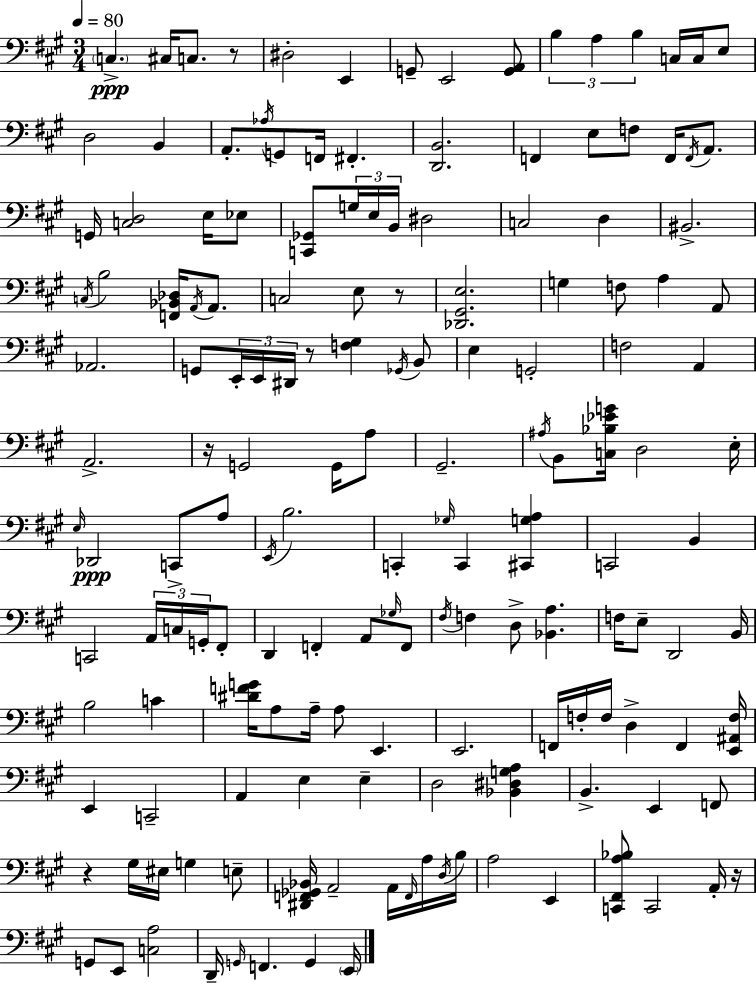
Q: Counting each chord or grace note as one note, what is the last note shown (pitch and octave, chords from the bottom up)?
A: E2